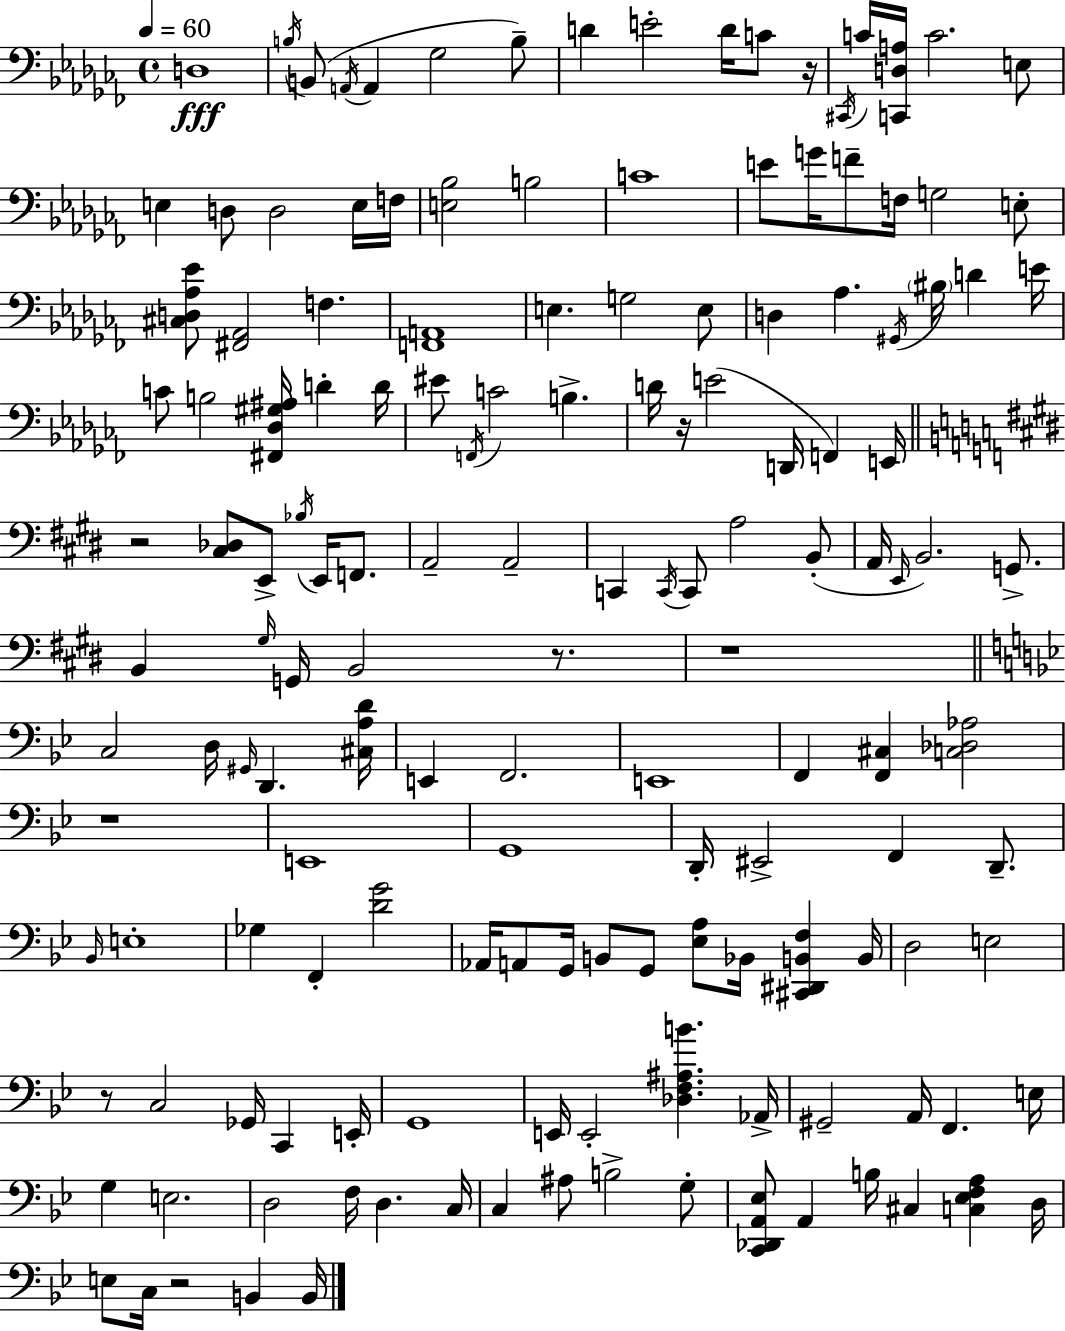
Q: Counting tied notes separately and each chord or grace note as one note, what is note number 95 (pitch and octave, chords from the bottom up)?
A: Bb2